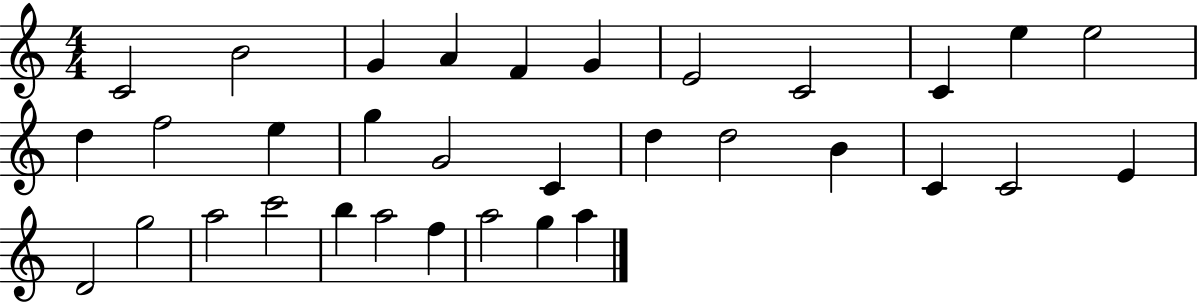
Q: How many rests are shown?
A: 0